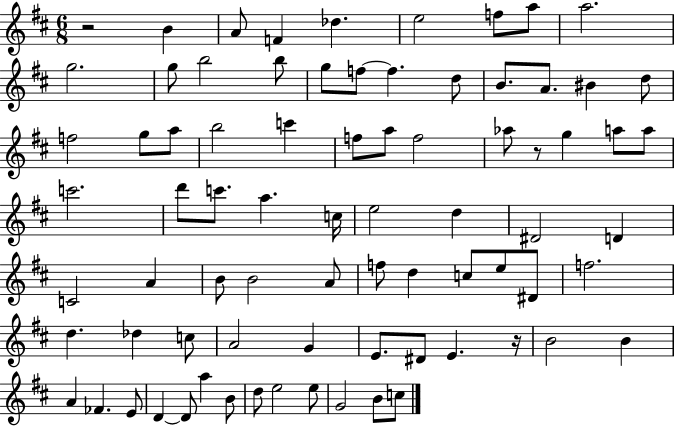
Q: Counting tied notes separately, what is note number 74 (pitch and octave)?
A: B4